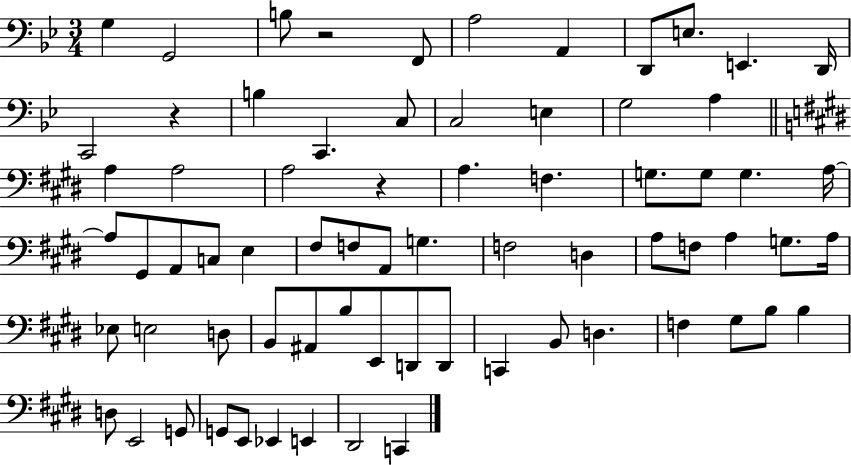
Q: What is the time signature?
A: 3/4